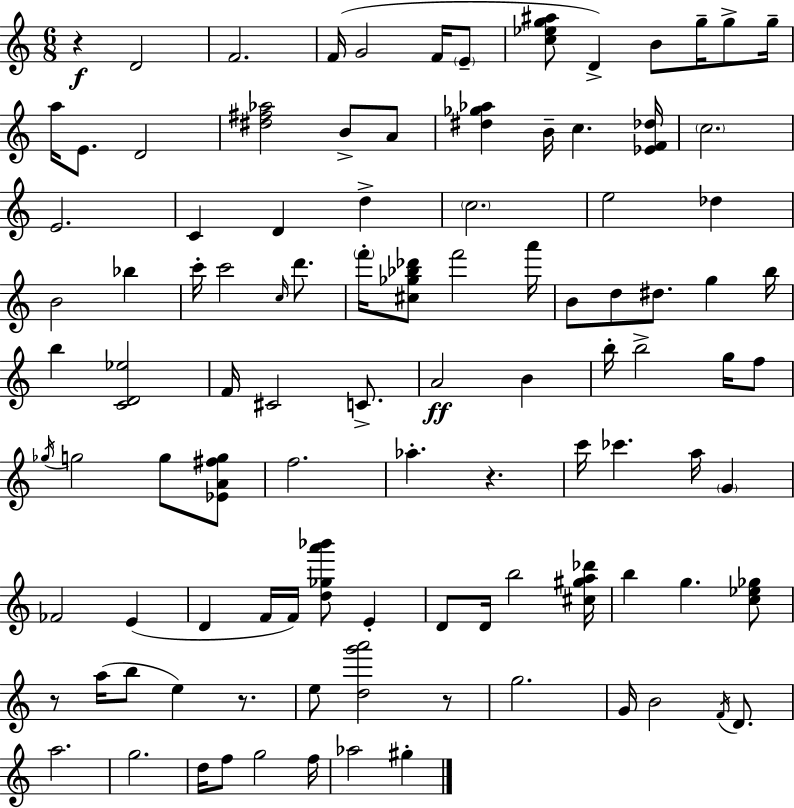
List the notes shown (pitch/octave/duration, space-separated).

R/q D4/h F4/h. F4/s G4/h F4/s E4/e [C5,Eb5,G5,A#5]/e D4/q B4/e G5/s G5/e G5/s A5/s E4/e. D4/h [D#5,F#5,Ab5]/h B4/e A4/e [D#5,Gb5,Ab5]/q B4/s C5/q. [Eb4,F4,Db5]/s C5/h. E4/h. C4/q D4/q D5/q C5/h. E5/h Db5/q B4/h Bb5/q C6/s C6/h {C5/s} D6/e. F6/s [C#5,Gb5,Bb5,Db6]/e F6/h A6/s B4/e D5/e D#5/e. G5/q B5/s B5/q [C4,D4,Eb5]/h F4/s C#4/h C4/e. A4/h B4/q B5/s B5/h G5/s F5/e {Gb5/s} G5/h G5/e [Eb4,A4,F#5,G5]/e F5/h. Ab5/q. R/q. C6/s Cb6/q. A5/s G4/q Fb4/h E4/q D4/q F4/s F4/s [D5,Gb5,A6,Bb6]/e E4/q D4/e D4/s B5/h [C#5,G#5,A5,Db6]/s B5/q G5/q. [C5,Eb5,Gb5]/e R/e A5/s B5/e E5/q R/e. E5/e [D5,G6,A6]/h R/e G5/h. G4/s B4/h {F4/s} D4/e. A5/h. G5/h. D5/s F5/e G5/h F5/s Ab5/h G#5/q